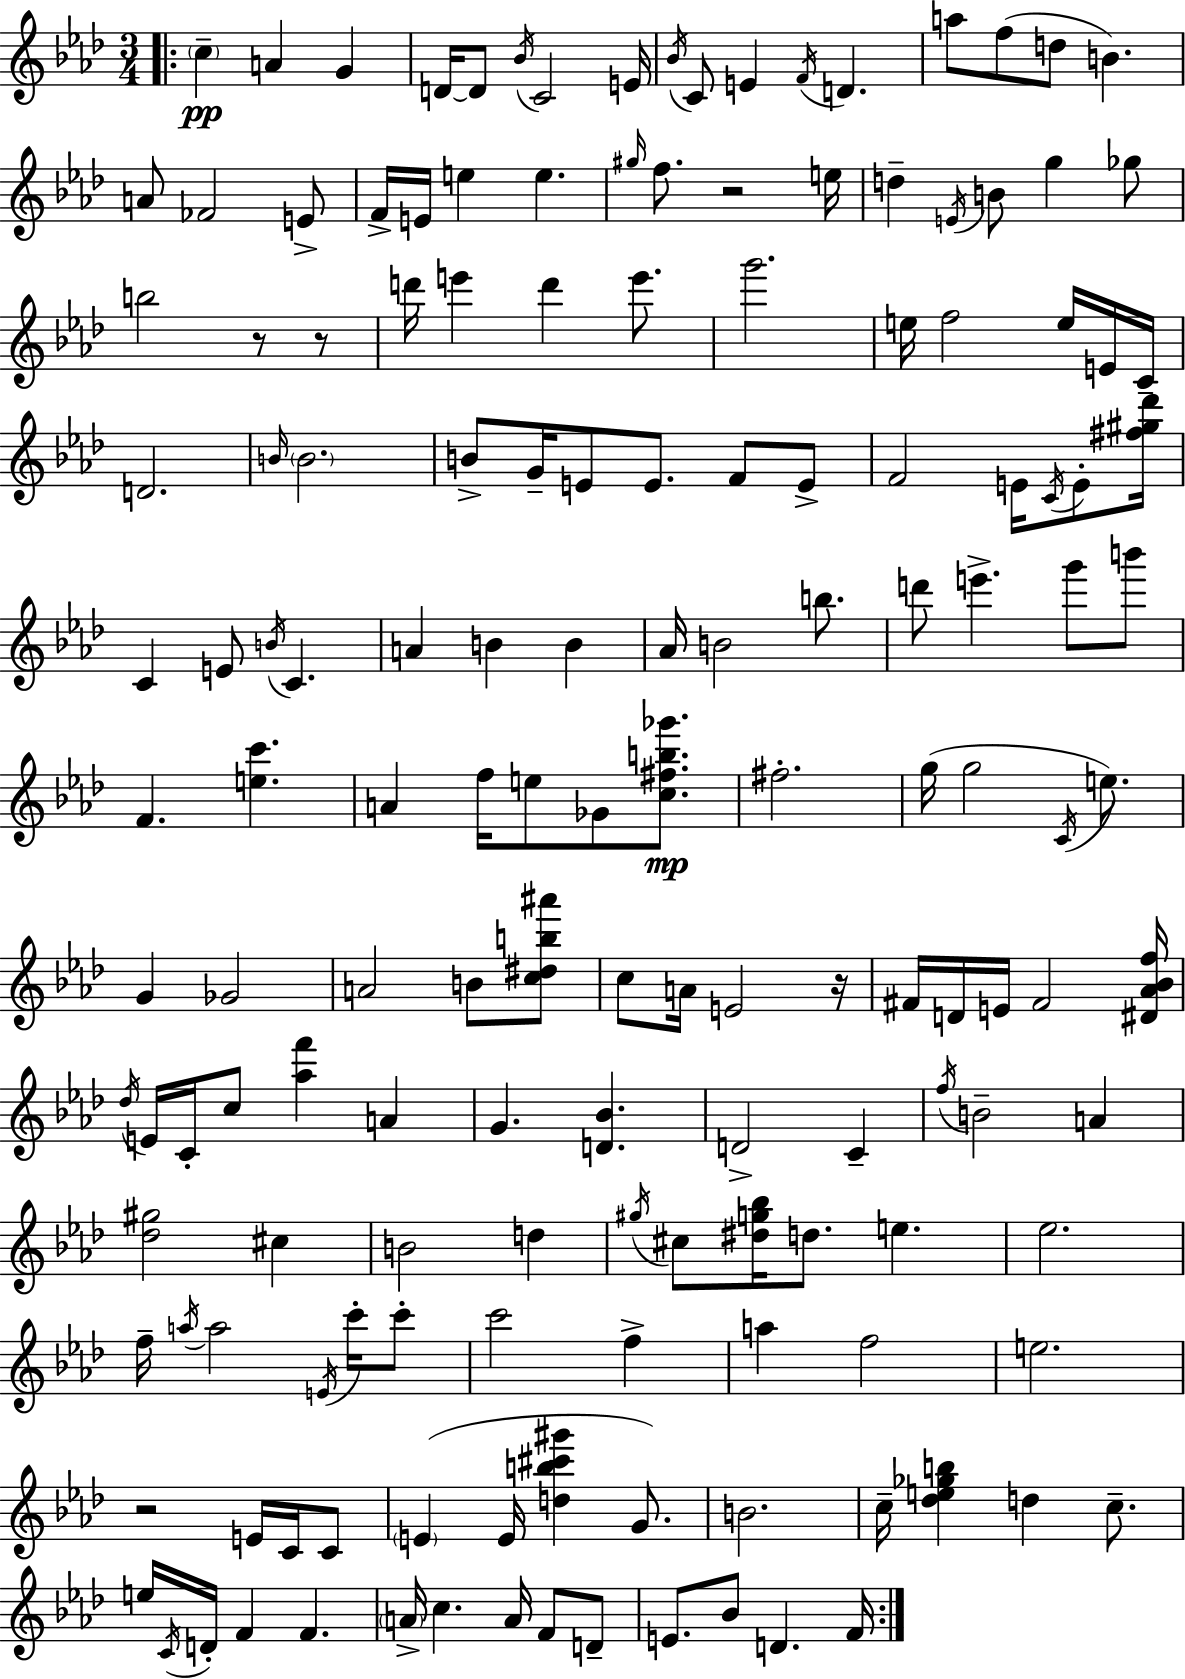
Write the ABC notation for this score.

X:1
T:
M:3/4
L:1/8
K:Fm
|: !pp!!tenuto!c2 =A2 G2 | =D/2- =D {/B/2} C4 =E/2 | {/B/2} C =E2 {/F/2} =D3 | =a (f =d =B3) |
=A _F4 !accent!=E | !accent!F/2 =E/2 =e2 =e3 | {^g/2} f3/2 z4 =e/2 | !tenuto!=d2 {/=E/2} =B g2 _g |
=b4 z z | =d'/2 =e'2 =d'2 =e'3/2 | g'6 | =e/2 f4 =e/2 =E/2 !tenuto!C/2 |
=D6 | {=B/2} =B6 | !accent!=B !tenuto!G/2 =E =E3/2 F !accent!=E | F4 =E/2 {/C/2} .=E [^f^gd']/2 |
C2 =E {/=B/2} C3 | =A2 =B2 =B2 | A/2 =B4 =b3/2 | =d' !accent!=e'3 g' =b' |
F3 [=ec']3 | =A2 f/2 =e _G !mp![c^f=b_g']3/2 | .^f6 | (g/2 g4 {/C/2} =e3/2) |
G2 _G4 | =A4 =B [c^d=b^a'] | c =A/2 =E4 z/2 | ^F/2 =D/2 =E/2 ^F4 [^DAB=f]/2 |
{/d/2} =E/2 .C/2 c [af']2 =A2 | G3 [=DB]3 | !accent!=D4 !tenuto!C2 | {/f/2} !tenuto!=B4 =A2 |
[d^g]4 ^c2 | =B4 =d2 | {/^g/2} ^c [^d=gb]/2 =d3/2 =e3 | e6 |
!tenuto!f/2 {/=a/2} =a4 {/=E/2} .c'/2 .c' | c'4 !accent!f2 | =a2 f4 | =e6 |
z4 =E/2 C/2 C | (=E2 =E/2 [=d=b^c'^g']2 =G3/2) | =B6 | !tenuto!c/2 [d=e_g=b]2 =d2 !tenuto!c3/2 |
=e/2 {/C/2} .=D/2 F2 F3 | !accent!=A/2 c3 =A/2 F !tenuto!=D | =E3/2 B =D3 F/2 :|